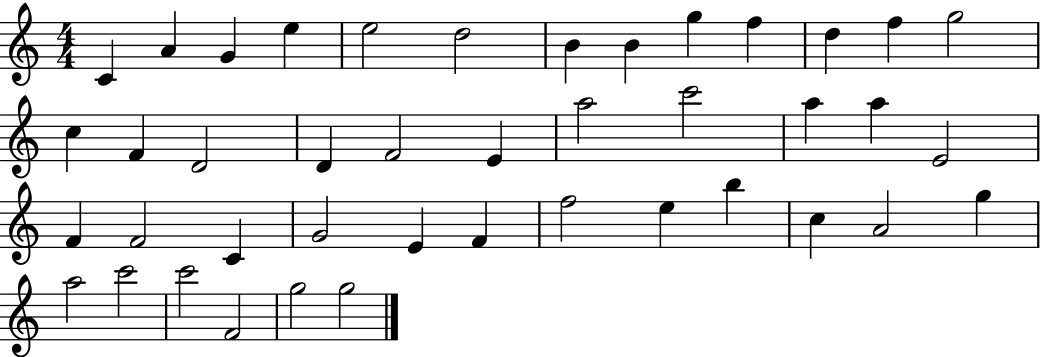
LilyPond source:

{
  \clef treble
  \numericTimeSignature
  \time 4/4
  \key c \major
  c'4 a'4 g'4 e''4 | e''2 d''2 | b'4 b'4 g''4 f''4 | d''4 f''4 g''2 | \break c''4 f'4 d'2 | d'4 f'2 e'4 | a''2 c'''2 | a''4 a''4 e'2 | \break f'4 f'2 c'4 | g'2 e'4 f'4 | f''2 e''4 b''4 | c''4 a'2 g''4 | \break a''2 c'''2 | c'''2 f'2 | g''2 g''2 | \bar "|."
}